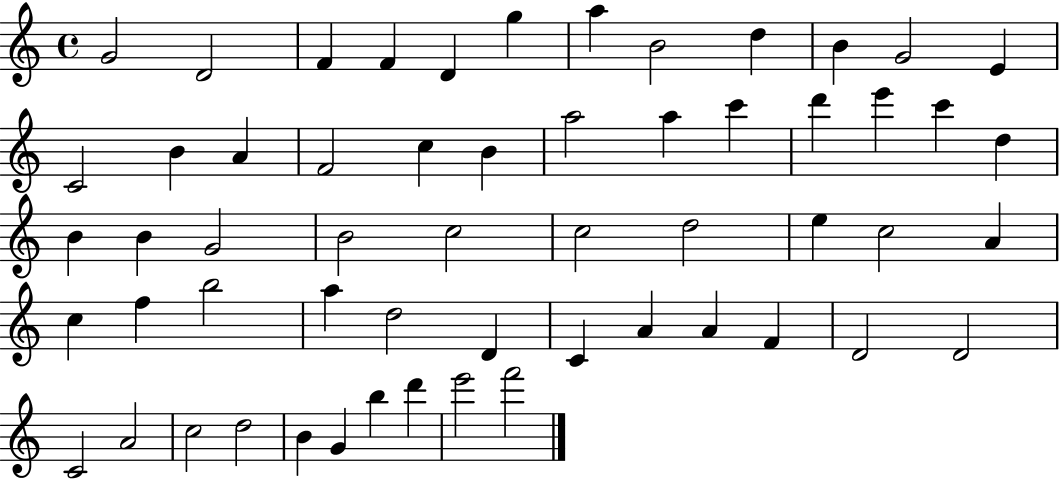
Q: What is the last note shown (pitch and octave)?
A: F6